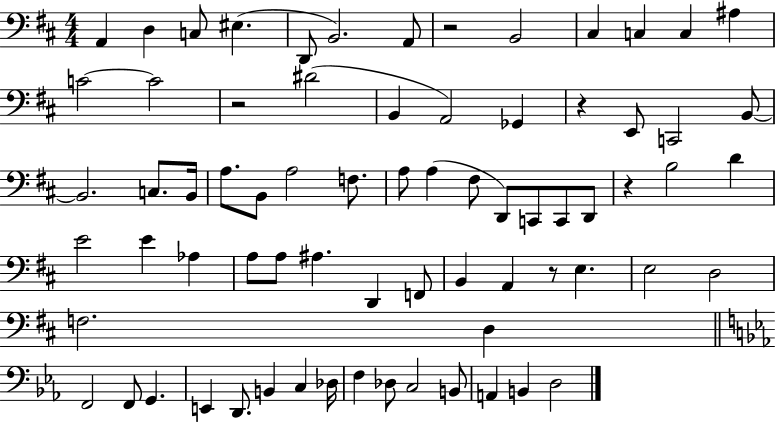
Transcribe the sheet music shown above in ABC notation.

X:1
T:
M:4/4
L:1/8
K:D clef=bass
A,,2 D,2 =C, (^E,3 | D,, B,,6) A,, | z4 B,,4 | C,2 =C,2 =C,2 ^A,2 |
=C4- =C4 | z4 (^D4 | B,,2 A,,4) _G,,2 | z2 E,, =C,,4 B,,- |
B,,6 =C,3/2 B,,/2 | A,3/2 B,, A,4 =F,3/2 | A, (A,2 F, D,,) =C,, =C,, D,, | z2 B,4 D2 |
E4 E2 _A,2 | A, A, ^A,3 D,,2 =F,, | B,,2 A,,2 z E,3 | E,4 D,4 |
=F,6 D,2 ||
K:Eb clef=bass
F,,4 F,, G,,3 | =E,,2 D,,3/2 =B,,2 C,2 _D,/2 | F,2 _D, C,4 =B,, | =A,,2 =B,,2 D,4 |]